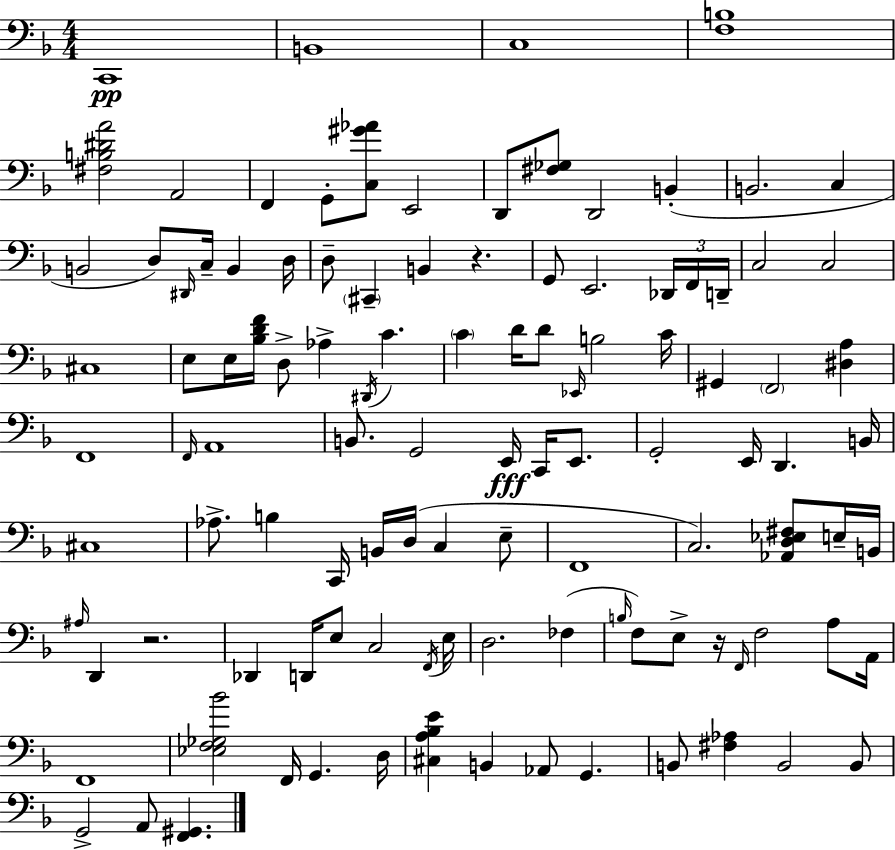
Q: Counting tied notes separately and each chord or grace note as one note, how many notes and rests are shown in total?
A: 110